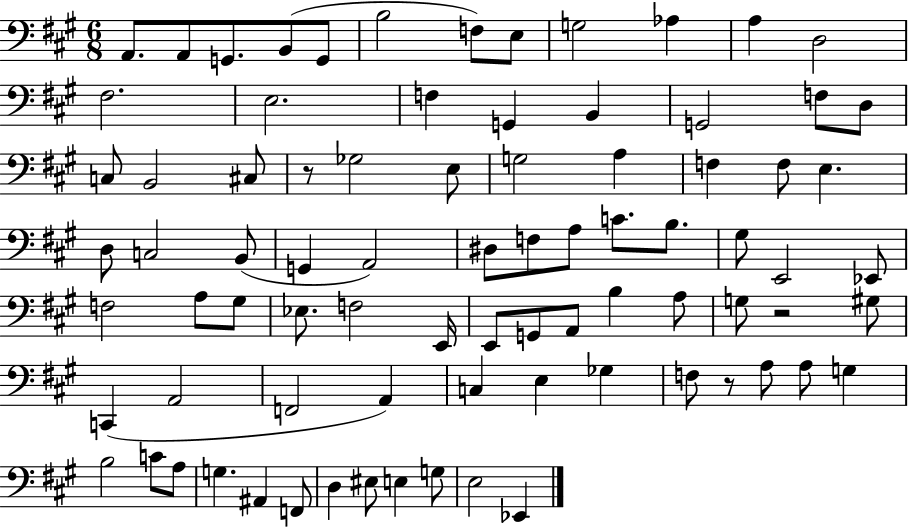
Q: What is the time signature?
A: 6/8